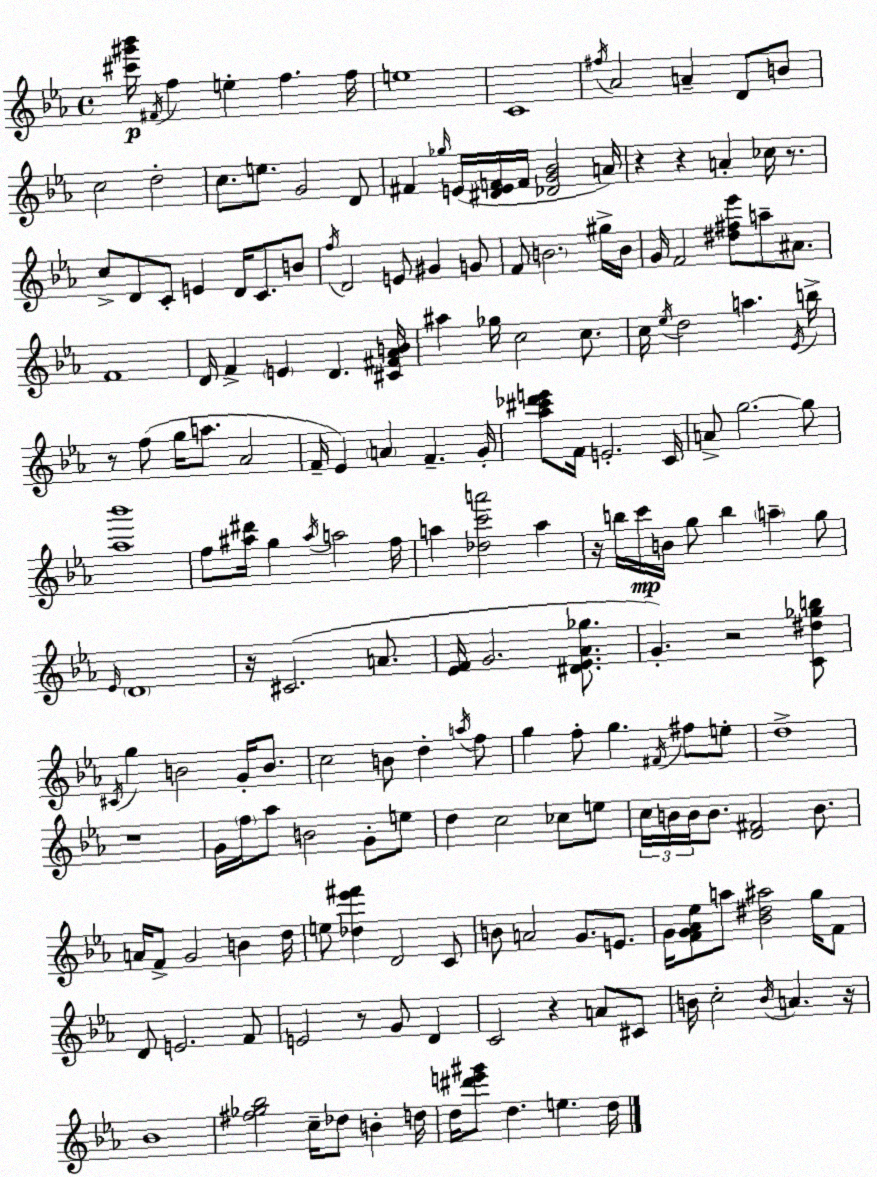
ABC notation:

X:1
T:
M:C
L:1/8
K:Eb
!p![^c'^g'b']/2 {/^F/2} =f2 .=e2 =f3 =f/2 | =e8 | C8 | {/^f/2} A4 !tenuto!=A2 D =B |
c4 .d4 | c3/2 =e3/2 G4 D | ^F2 {_g/2} (=E/2 [^D=E=F]/2 =F/2 [_D=GB]4 =A/2) | z2 z2 .=A2 _c/2 z3/2 |
!accent!c D .C =E2 D/2 C3/2 =B | {/f/2} D4 =E ^G2 =G | F =B6 !accent!^g/2 =B/2 | G/2 F4 [^d^fe'] !tenuto!=a ^A3/2 |
F8 | D/2 !accent!F2 =E2 D3 [^C^FA=B]/2 | ^a2 _g/2 c4 c3/2 | c/2 {/e/2} d4 =a3 {/E/2} !accent!=b/2 |
z (f g/2 =a3/2 _A4 | !tenuto!F/2 E2) =A2 !tenuto!F3 .G/2 | [a^c'_d'=e'] F/2 .=E6 =C/2 | !accent!=A g6- g |
[ab']8 | f [^a^d']/2 g2 {/^a/2} =a4 f/2 | =a2 [_dc'=a']4 =a2 | z/2 =b/2 !mp!c'/2 =B/2 g =b2 !tenuto!=a2 g |
{E/2} D8 | z/2 (^C6 =A3/2 | [EF]/2 G6 [^DEA_g]3/2 | .G3) z4 [C^d_g=b] |
{/^C/2} g2 =B4 .G/2 =B3/2 | c4 =B .d2 {/=a/2} f | g2 .f g3 {/^F/2} ^f .=e | !accent!d8 |
z8 | G/2 f/2 a =B4 .G =e | d2 c4 _c =e | (3c/2 =B/2 =B/2 =B3/2 [D^F]4 =B3/2 |
=A/2 !accent!F G4 =B2 d/2 | =e [_d_e'^f']2 =D4 C | =B =A4 G3/2 =E3/2 | G/2 [FGAe] =a [B^d^a]4 g/2 F |
D =E6 F | =E4 z G D2 | C4 z2 =A ^C | =B/2 .c4 {/=B/2} =A3 z/2 |
B8 | [^f_gb]4 !tenuto!c/2 _d .=B2 =d/2 | d/2 [^d'=e'^g'] =d3 =e3 =d/2 |]